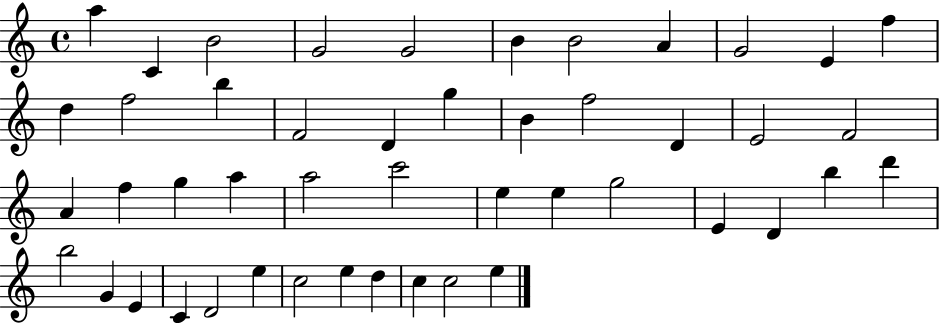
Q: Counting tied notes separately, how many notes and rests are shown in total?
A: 47